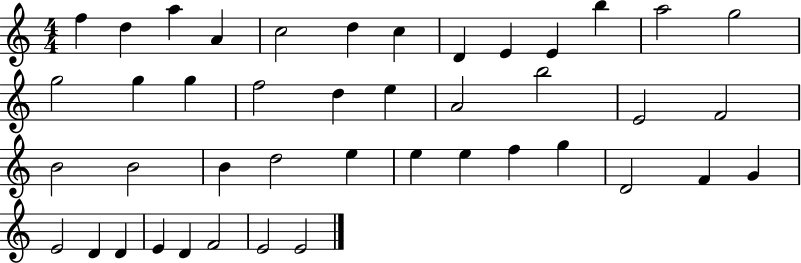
F5/q D5/q A5/q A4/q C5/h D5/q C5/q D4/q E4/q E4/q B5/q A5/h G5/h G5/h G5/q G5/q F5/h D5/q E5/q A4/h B5/h E4/h F4/h B4/h B4/h B4/q D5/h E5/q E5/q E5/q F5/q G5/q D4/h F4/q G4/q E4/h D4/q D4/q E4/q D4/q F4/h E4/h E4/h